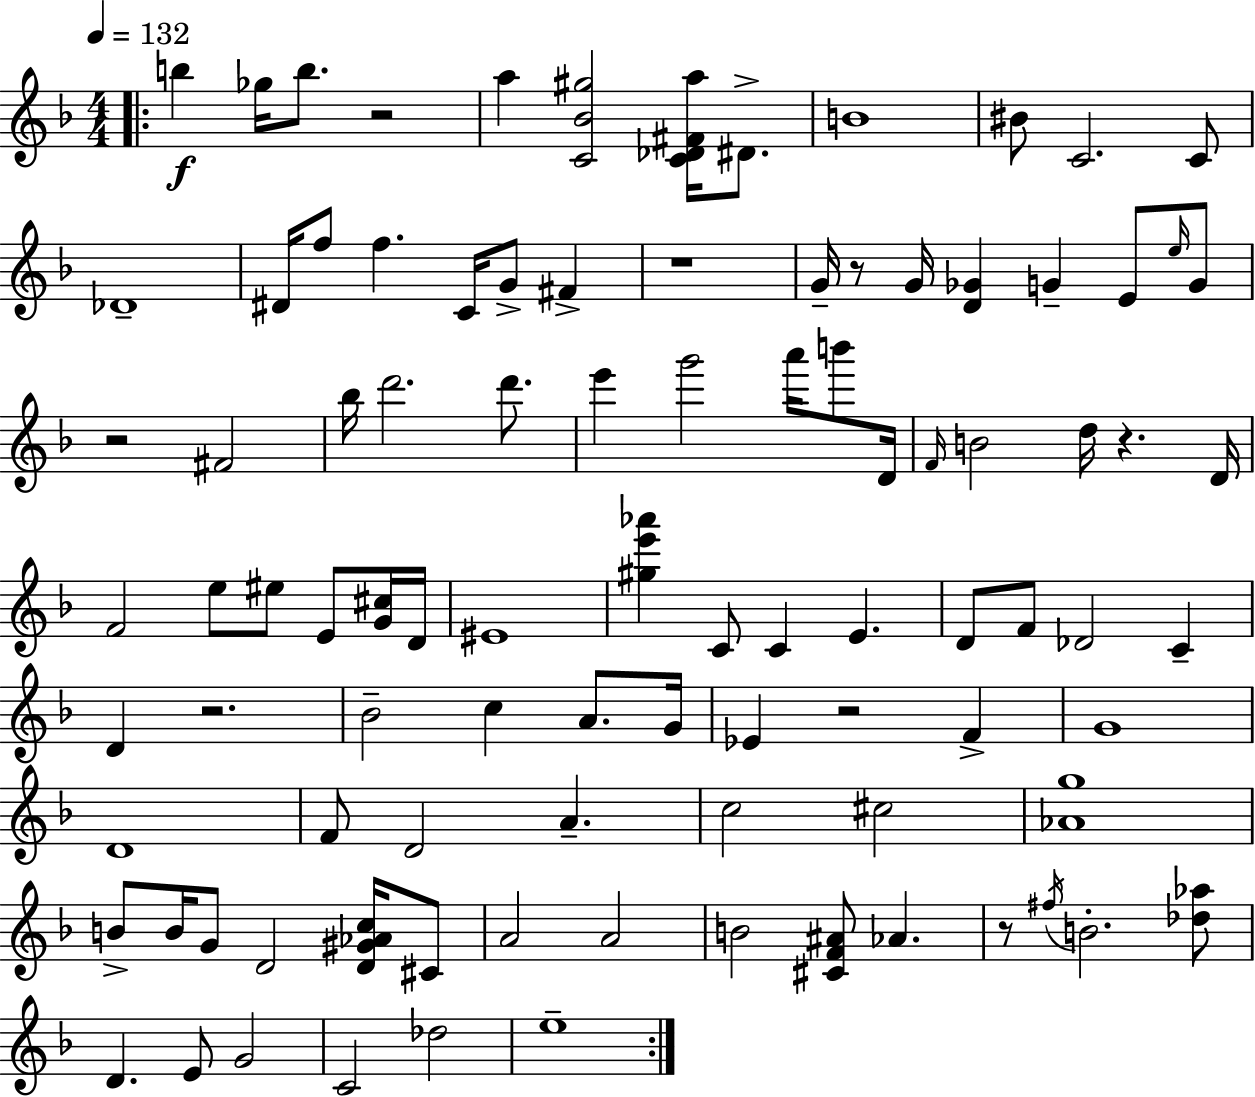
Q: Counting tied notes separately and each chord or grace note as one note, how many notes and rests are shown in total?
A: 96